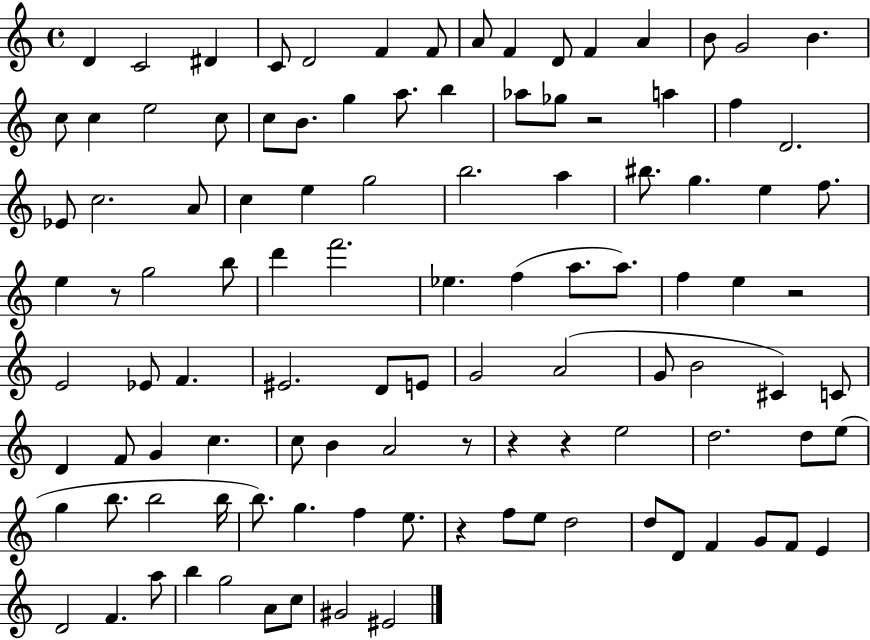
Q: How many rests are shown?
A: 7